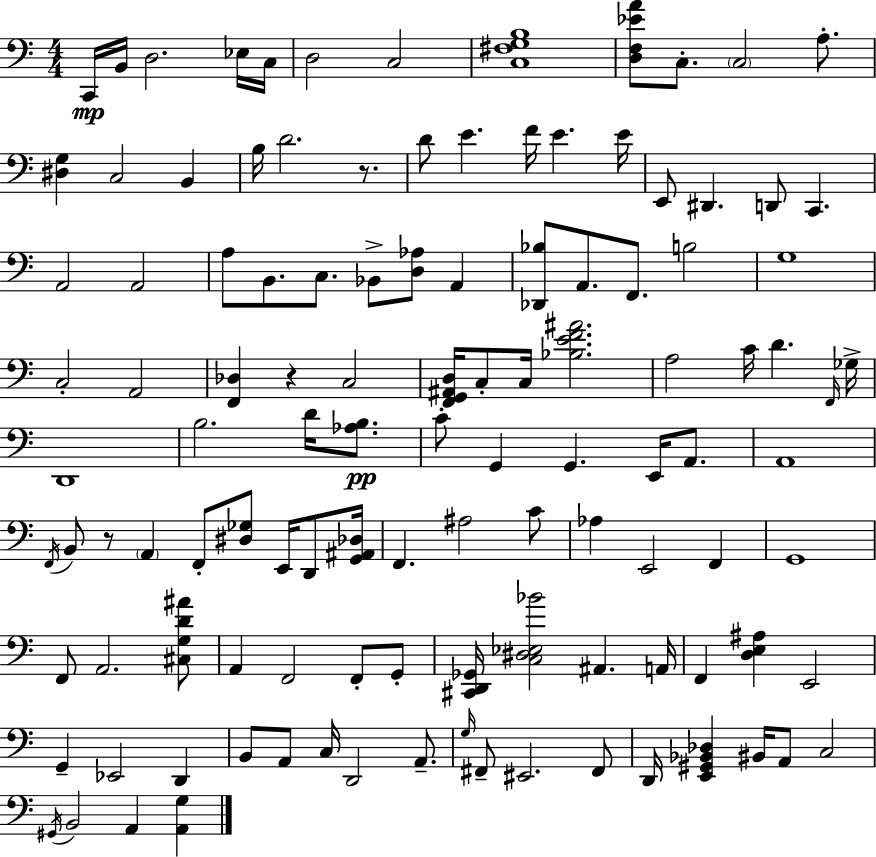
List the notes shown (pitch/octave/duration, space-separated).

C2/s B2/s D3/h. Eb3/s C3/s D3/h C3/h [C3,F#3,G3,B3]/w [D3,F3,Eb4,A4]/e C3/e. C3/h A3/e. [D#3,G3]/q C3/h B2/q B3/s D4/h. R/e. D4/e E4/q. F4/s E4/q. E4/s E2/e D#2/q. D2/e C2/q. A2/h A2/h A3/e B2/e. C3/e. Bb2/e [D3,Ab3]/e A2/q [Db2,Bb3]/e A2/e. F2/e. B3/h G3/w C3/h A2/h [F2,Db3]/q R/q C3/h [F2,G2,A#2,D3]/s C3/e C3/s [Bb3,E4,F4,A#4]/h. A3/h C4/s D4/q. {F2/s} Gb3/s D2/w B3/h. D4/s [Ab3,B3]/e. C4/e G2/q G2/q. E2/s A2/e. A2/w {F2/s} B2/e R/e A2/q F2/e [D#3,Gb3]/e E2/s D2/e [G2,A#2,Db3]/s F2/q. A#3/h C4/e Ab3/q E2/h F2/q G2/w F2/e A2/h. [C#3,G3,D4,A#4]/e A2/q F2/h F2/e G2/e [C#2,D2,Gb2]/s [C3,D#3,Eb3,Bb4]/h A#2/q. A2/s F2/q [D3,E3,A#3]/q E2/h G2/q Eb2/h D2/q B2/e A2/e C3/s D2/h A2/e. {G3/s} F#2/e E#2/h. F#2/e D2/s [E2,G#2,Bb2,Db3]/q B#2/s A2/e C3/h {G#2/s} B2/h A2/q [A2,G3]/q